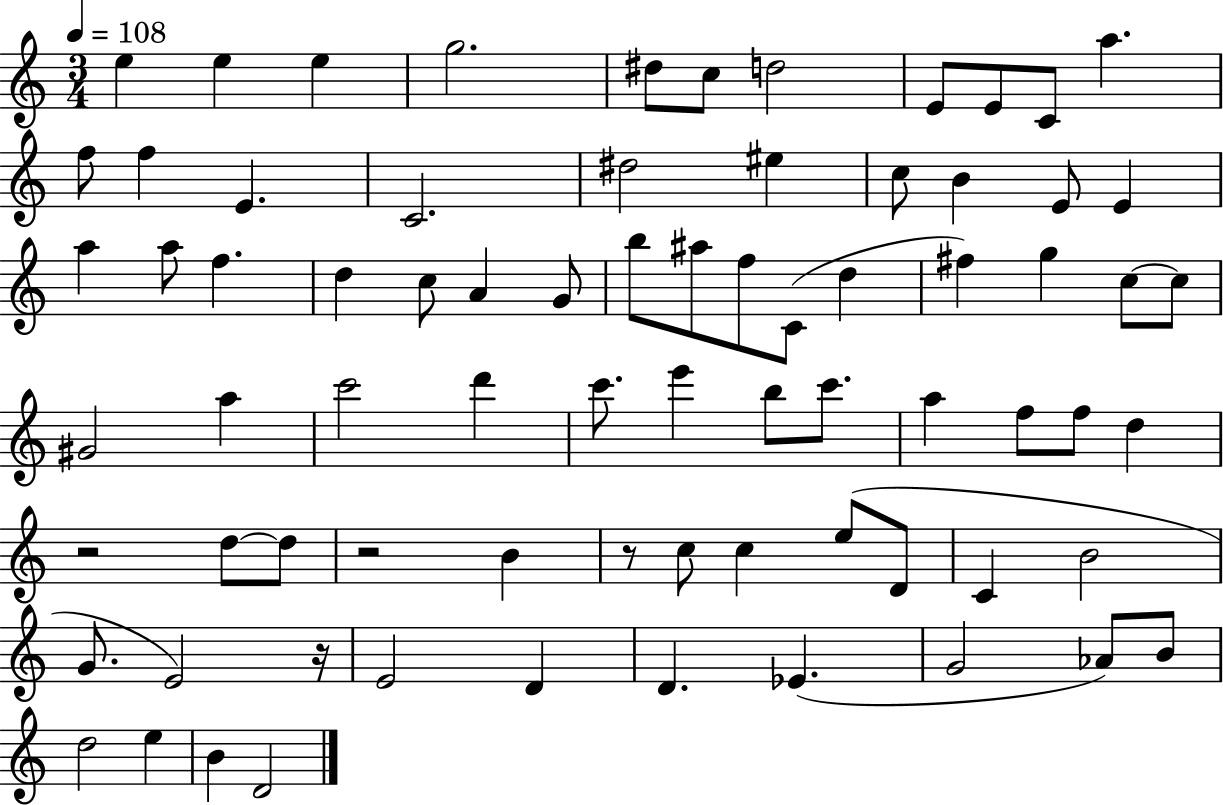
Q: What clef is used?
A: treble